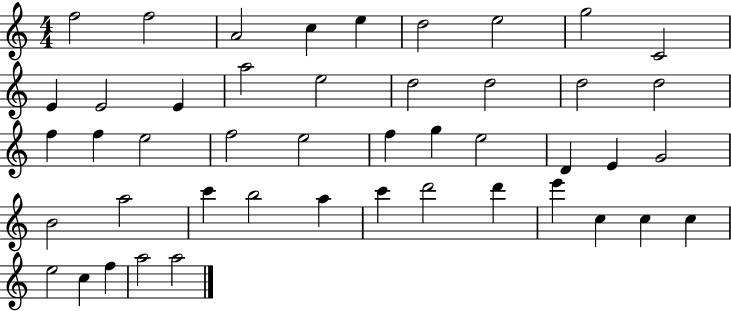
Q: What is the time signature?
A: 4/4